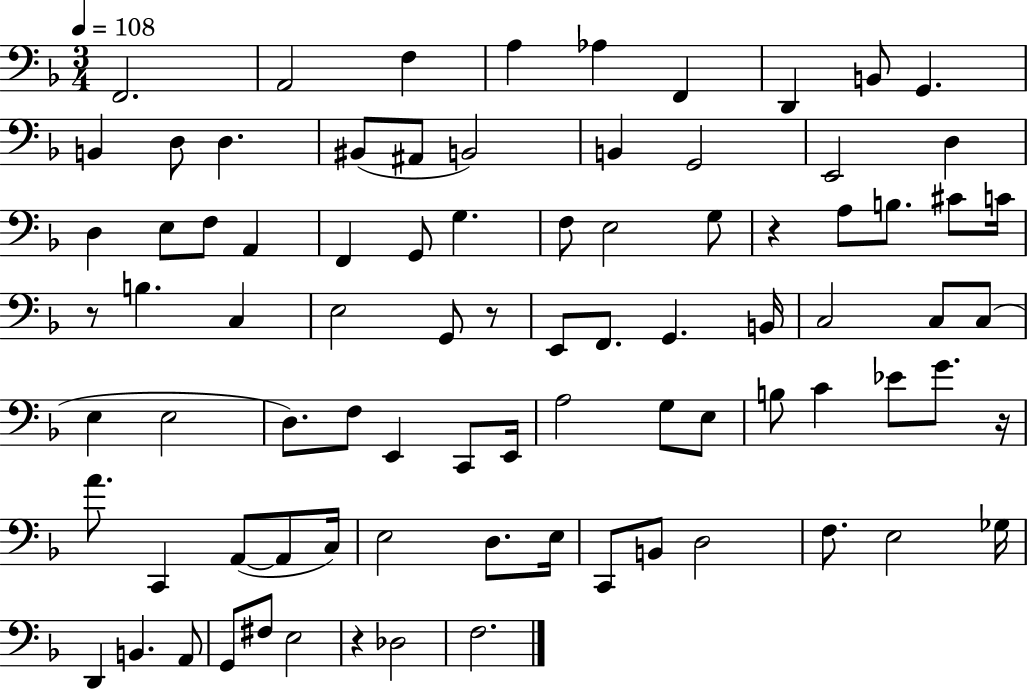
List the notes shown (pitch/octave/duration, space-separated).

F2/h. A2/h F3/q A3/q Ab3/q F2/q D2/q B2/e G2/q. B2/q D3/e D3/q. B#2/e A#2/e B2/h B2/q G2/h E2/h D3/q D3/q E3/e F3/e A2/q F2/q G2/e G3/q. F3/e E3/h G3/e R/q A3/e B3/e. C#4/e C4/s R/e B3/q. C3/q E3/h G2/e R/e E2/e F2/e. G2/q. B2/s C3/h C3/e C3/e E3/q E3/h D3/e. F3/e E2/q C2/e E2/s A3/h G3/e E3/e B3/e C4/q Eb4/e G4/e. R/s A4/e. C2/q A2/e A2/e C3/s E3/h D3/e. E3/s C2/e B2/e D3/h F3/e. E3/h Gb3/s D2/q B2/q. A2/e G2/e F#3/e E3/h R/q Db3/h F3/h.